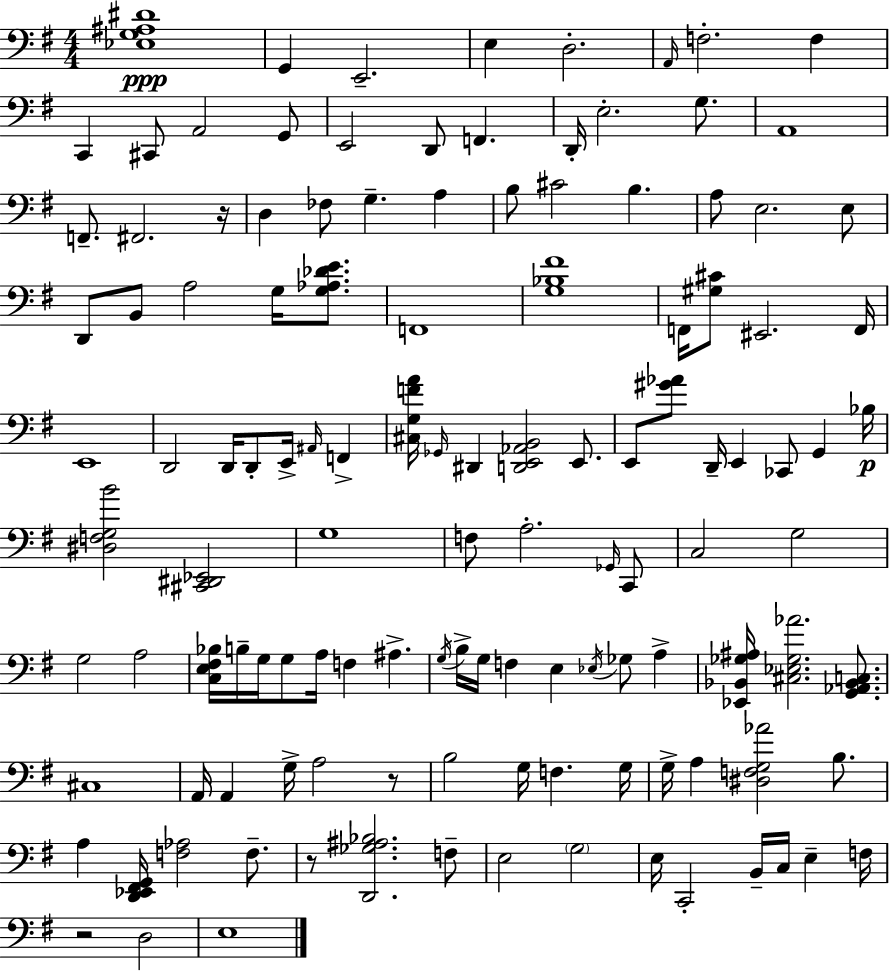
X:1
T:
M:4/4
L:1/8
K:G clef=bass
!ppp![_E,G,^A,^D]8 | G,,2 !tenuto!E,,6 | E,2 .D,6 | {A,,/2} .=F,6 =F,2 |
C,,2 ^C,, A,,4 G,, | E,,4 D,, =F,,3 | .D,,/2 .E,6 G,3/2 | A,,8 |
!tenuto!=F,,3/2 ^F,,6 z/2 | D,2 _F, !tenuto!G,3 A,2 | B, ^C4 B,3 | A, E,6 E, |
D,, B,, A,4 G,/2 [G,_A,_DE]3/2 | =F,,8 | [G,_B,F]8 | =F,,/2 [^G,^C] ^E,,6 =F,,/2 |
E,,8 | D,,4 D,,/2 .D,, !accent!E,,/2 {^A,,/2} !accent!=F,,2 | [^C,G,=FA]/2 {_G,,/2} ^D,,2 [=D,,E,,_A,,B,,]4 E,,3/2 | E,, [^G_A] !tenuto!D,,/2 E,,2 _C,, =G,,2 !p!_B,/2 |
[^D,=F,G,B]4 [^C,,^D,,_E,,]4 | G,8 | =F, .A,6 {_G,,/2} C,, | C,4 G,4 |
G,4 A,4 | [C,E,F,_B,]/2 !tenuto!=B,/2 G,/2 G, A,/2 =F,2 !accent!^A,3 | {/G,/2} !accent!B,/2 G,/2 =F,2 E,2 {/_E,/2} _G, !accent!A,2 | [_E,,_B,,_G,^A,]/2 [^C,_E,_G,_A]6 [=G,,_A,,_B,,=C,]3/2 |
^C,8 | A,,/2 A,,2 !accent!G,/2 A,4 z | B,4 G,/2 =F,3 G,/2 | !accent!G,/2 A,2 [^D,=F,G,_A]4 B,3/2 |
A,2 [D,,_E,,F,,G,,]/2 [=F,_A,]4 !tenuto!=F,3/2 | z [D,,_G,^A,_B,]6 !tenuto!=F, | E,4 G,4 | E,/2 .C,,4 !tenuto!B,,/2 C,/2 !tenuto!E,2 =F,/2 |
z4 D,4 | E,8 |]